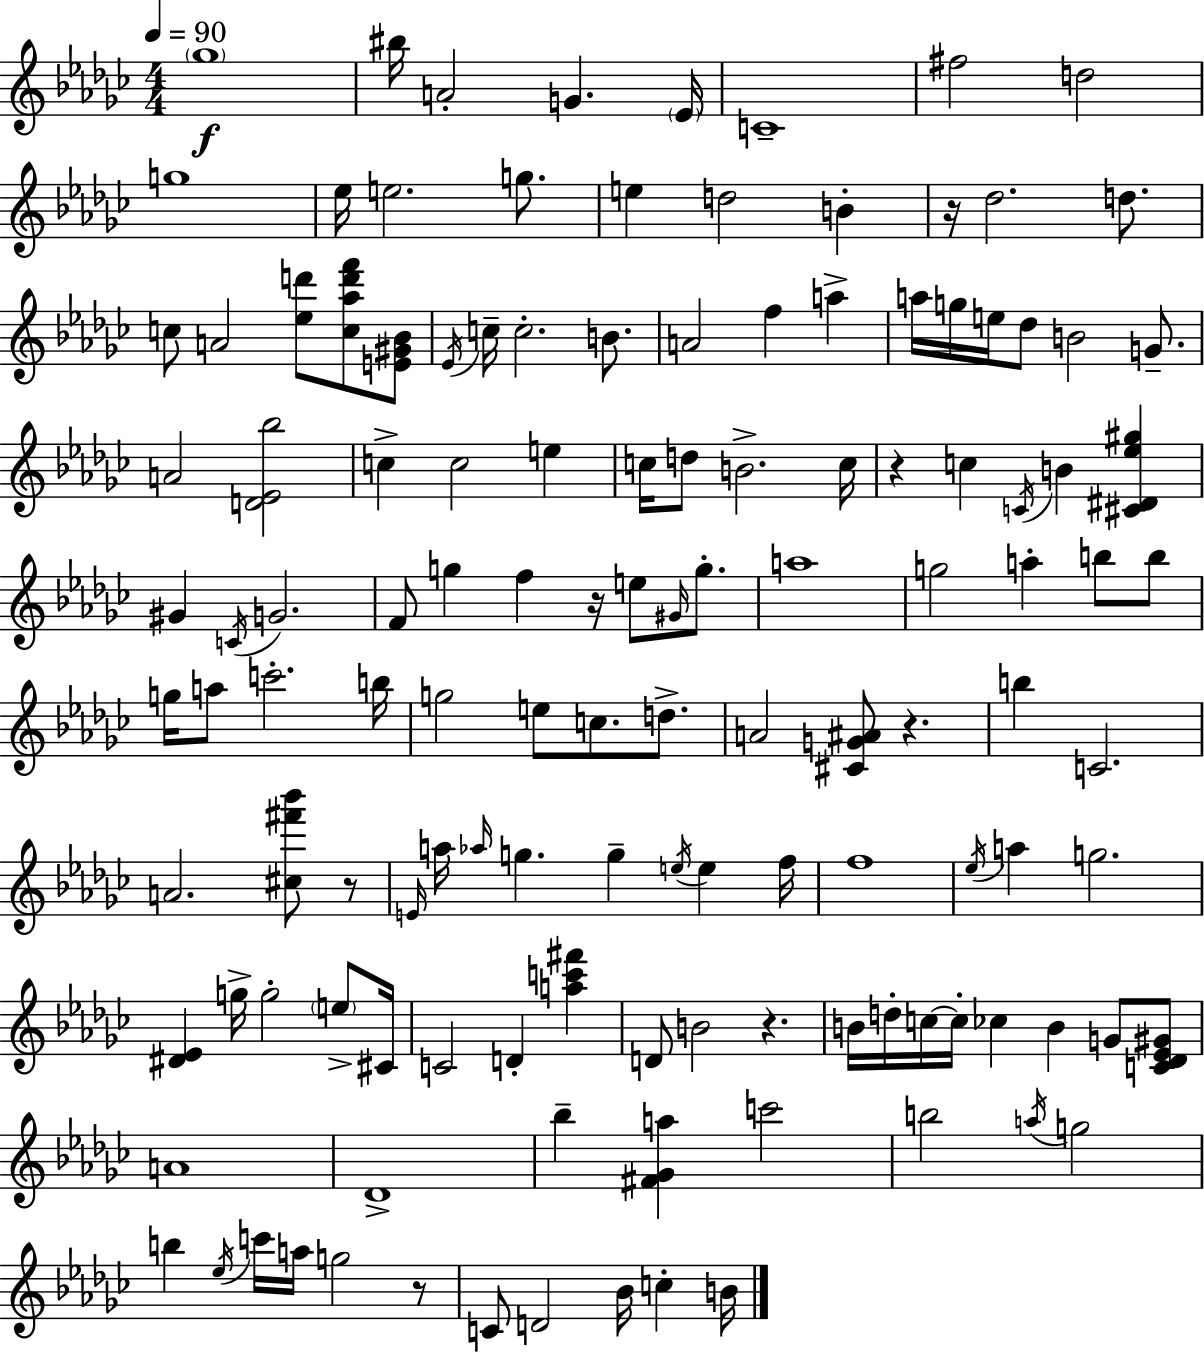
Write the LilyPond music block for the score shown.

{
  \clef treble
  \numericTimeSignature
  \time 4/4
  \key ees \minor
  \tempo 4 = 90
  \parenthesize ges''1\f | bis''16 a'2-. g'4. \parenthesize ees'16 | c'1-- | fis''2 d''2 | \break g''1 | ees''16 e''2. g''8. | e''4 d''2 b'4-. | r16 des''2. d''8. | \break c''8 a'2 <ees'' d'''>8 <c'' aes'' d''' f'''>8 <e' gis' bes'>8 | \acciaccatura { ees'16 } c''16-- c''2.-. b'8. | a'2 f''4 a''4-> | a''16 g''16 e''16 des''8 b'2 g'8.-- | \break a'2 <d' ees' bes''>2 | c''4-> c''2 e''4 | c''16 d''8 b'2.-> c''16 | r4 c''4 \acciaccatura { c'16 } b'4 <cis' dis' ees'' gis''>4 | \break gis'4 \acciaccatura { c'16 } g'2. | f'8 g''4 f''4 r16 e''8 \grace { gis'16 } g''8.-. | a''1 | g''2 a''4-. b''8 b''8 | \break g''16 a''8 c'''2.-. b''16 | g''2 e''8 c''8. d''8.-> | a'2 <cis' g' ais'>8 r4. | b''4 c'2. | \break a'2. <cis'' fis''' bes'''>8 r8 | \grace { e'16 } a''16 \grace { aes''16 } g''4. g''4-- \acciaccatura { e''16 } e''4 f''16 | f''1 | \acciaccatura { ees''16 } a''4 g''2. | \break <dis' ees'>4 g''16-> g''2-. \parenthesize e''8-> cis'16 | c'2 d'4-. <a'' c''' fis'''>4 | d'8 b'2 r4. | b'16 d''16-. c''16~ c''16-. ces''4 b'4 g'8 <c' des' ees' gis'>8 | \break a'1 | des'1-> | bes''4-- <fis' ges' a''>4 c'''2 | b''2 \acciaccatura { a''16 } g''2 | \break b''4 \acciaccatura { ees''16 } c'''16 a''16 g''2 r8 | c'8 d'2 bes'16 c''4-. b'16 | \bar "|."
}